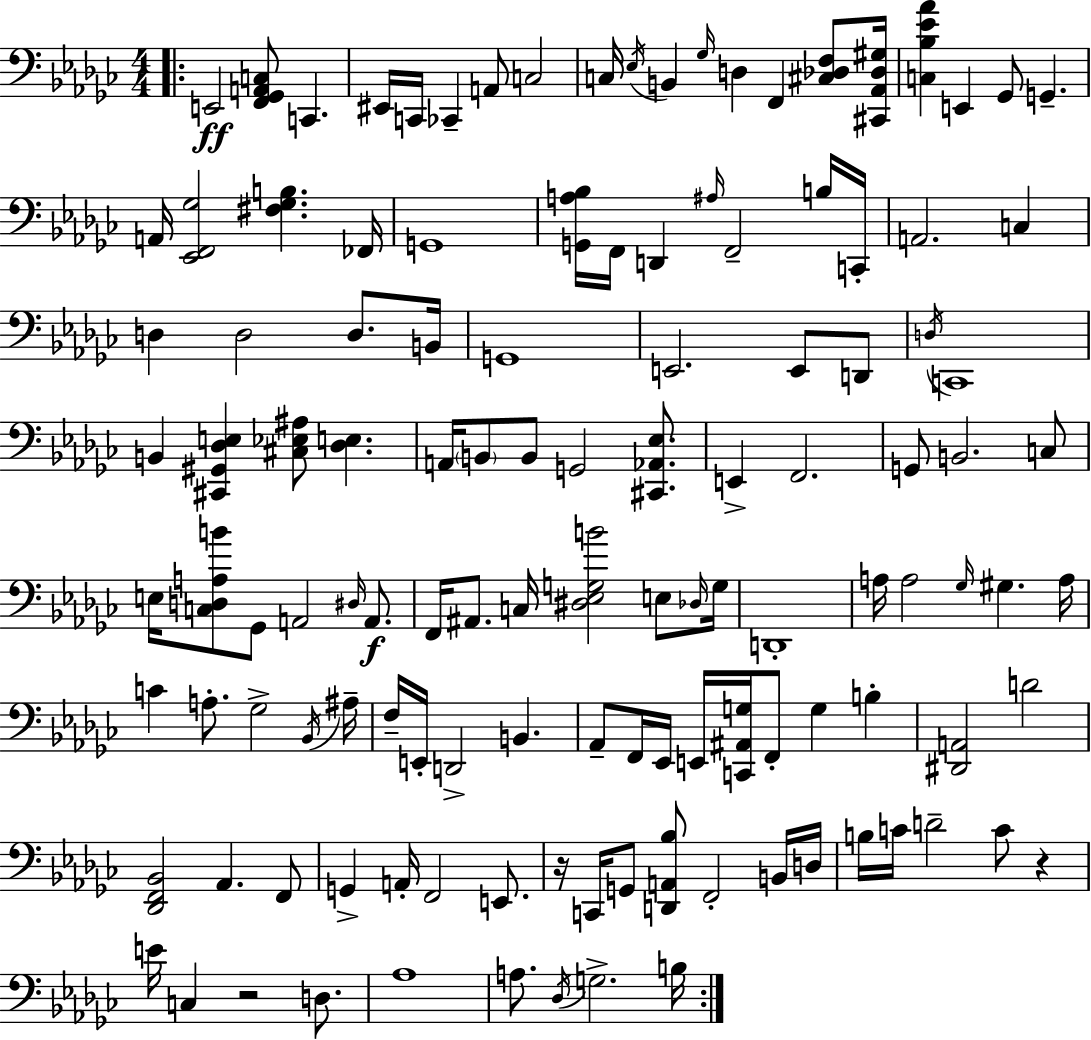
X:1
T:
M:4/4
L:1/8
K:Ebm clef=bass
|: !ff!=E,,4 [F,,G,,=A,,=C,] =C,,3 | ^E,,/2 =C,,/2 !tenuto!_C,,2 =A,, =C,4 | =C,/2 {/E,/2} =B,,2 {G,/2} =D,2 F,,2 [^C,_D,F,] [^C,,A,,_D,^G,]/2 | [=C,B,EA]2 =E,,2 G,, !tenuto!=G,,3 |
=A,,/2 [E,,F,,G,]4 [^F,G,=B,]3 _F,,/2 | =G,,8 | [=G,,=A,B,]/2 F,,/2 =D,,2 {^A,/2} !tenuto!F,,4 =B,/2 .=C,,/2 | =A,,6 =C,2 |
=D,2 =D,4 =D,3/2 =B,,/2 | =G,,8 | =E,,6 =E,, =D,, | {/=D,/2} =C,,8 |
=B,,2 [^C,,^G,,D,=E,]2 [^C,_E,^A,] [D,=E,]3 | =A,,/2 =B,, =B,, =G,,4 [^C,,_A,,E,]3/2 | !accent!=E,,2 F,,6 | =G,, =B,,6 =C, |
=E,/2 [=C,=D,=A,=B] G,, =A,,4 {^D,/2} !f!=A,,3/2 | F,,/2 ^A,,3/2 =C,/2 [^D,E,=G,=B]4 =E, {_D,/2} =G,/2 | .=D,,8 | =A,/2 =A,4 {G,/2} ^G,3 =A,/2 |
=C2 .=A,3/2 !accent!G,4 {/B,,/2} !tenuto!^A,/2 | !tenuto!F,/2 .=E,,/2 !accent!=D,,4 =B,,3 | !tenuto!A,, F,,/2 E,,/2 =E,,/2 [=C,,^A,,=G,]/2 .F,, =G,2 .=B,2 | [^D,,=A,,]4 =D4 |
[D,,F,,B,,]4 A,,3 F,, | !accent!=G,,2 .=A,,/2 F,,4 =E,,3/2 | z/2 =C,,/2 =G,, [=D,,=A,,B,] .F,,4 =B,,/2 =D,/2 | =B,/2 =C/2 !tenuto!=D4 =C z2 |
=E/2 =C,2 z4 =D,3/2 | A,8 | =A,3/2 {/D,/2} !accent!=G,6 =B,/2 :|